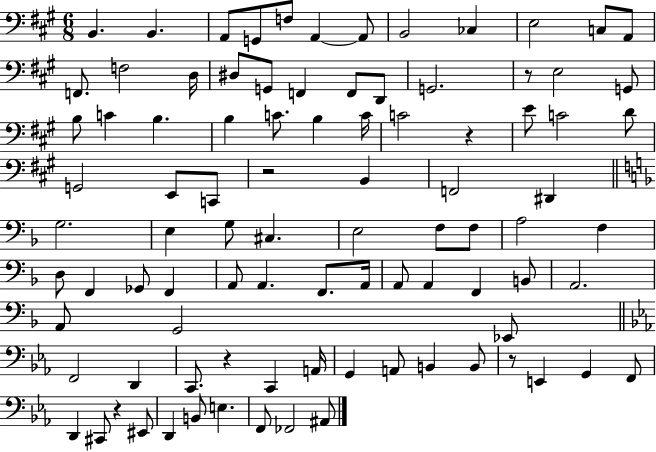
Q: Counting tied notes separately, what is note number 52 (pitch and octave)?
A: Gb2